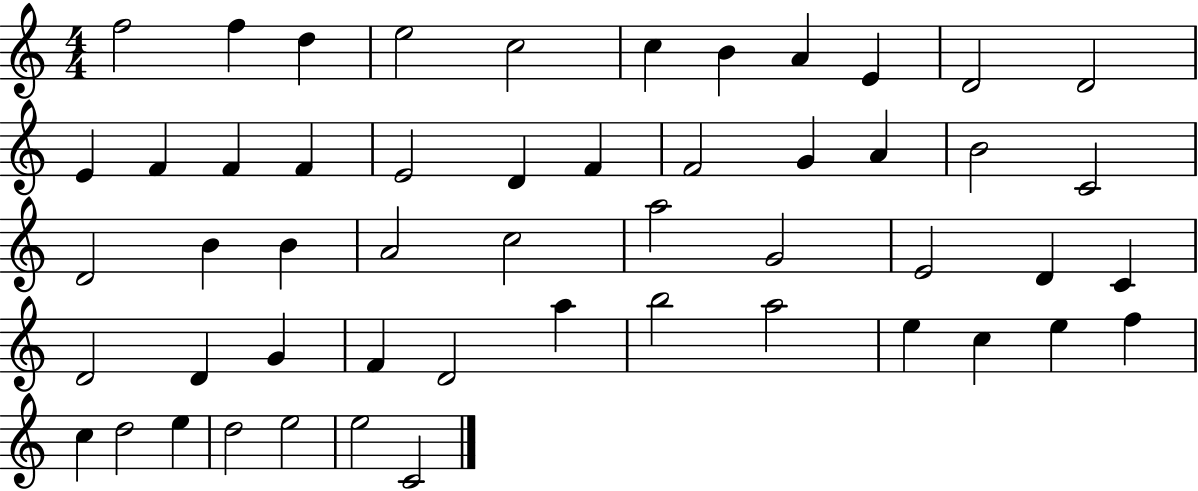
{
  \clef treble
  \numericTimeSignature
  \time 4/4
  \key c \major
  f''2 f''4 d''4 | e''2 c''2 | c''4 b'4 a'4 e'4 | d'2 d'2 | \break e'4 f'4 f'4 f'4 | e'2 d'4 f'4 | f'2 g'4 a'4 | b'2 c'2 | \break d'2 b'4 b'4 | a'2 c''2 | a''2 g'2 | e'2 d'4 c'4 | \break d'2 d'4 g'4 | f'4 d'2 a''4 | b''2 a''2 | e''4 c''4 e''4 f''4 | \break c''4 d''2 e''4 | d''2 e''2 | e''2 c'2 | \bar "|."
}